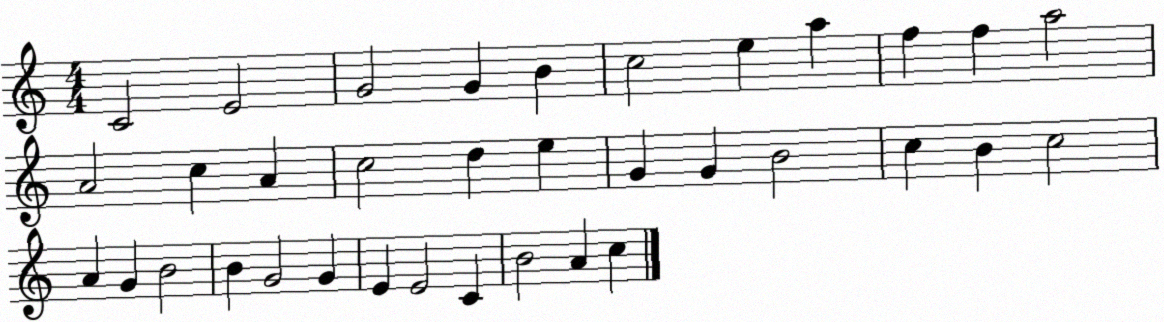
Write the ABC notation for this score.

X:1
T:
M:4/4
L:1/8
K:C
C4 E4 | G4 G2 B2 | c4 e2 a2 | f2 f2 a4 |
A4 c2 A2 | c4 d2 e2 | G2 G2 B4 | c2 B2 c4 |
A2 G2 B4 | B2 G4 G2 | E2 E4 C2 | B4 A2 c2 |]